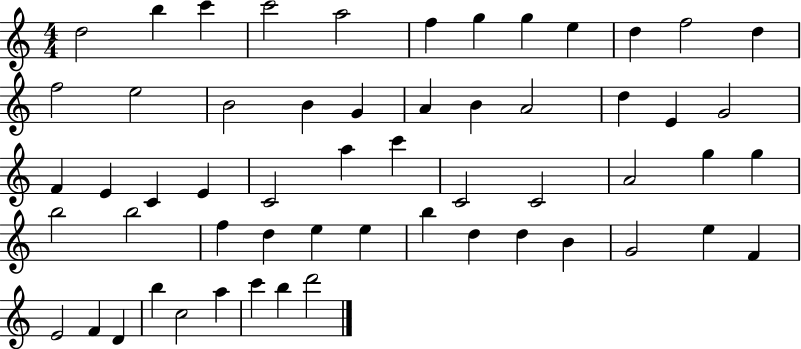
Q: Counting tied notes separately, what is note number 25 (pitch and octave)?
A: E4